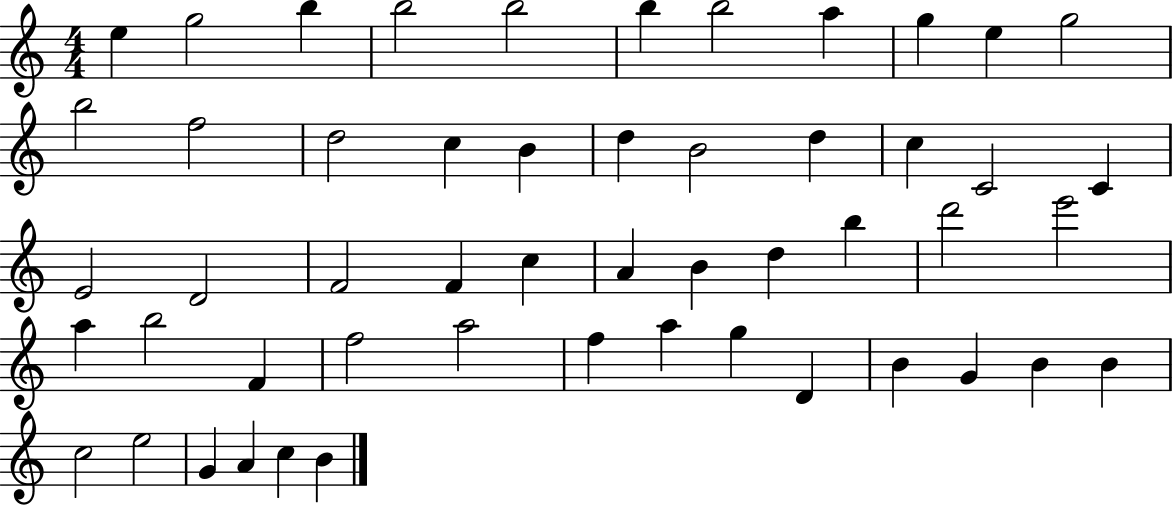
{
  \clef treble
  \numericTimeSignature
  \time 4/4
  \key c \major
  e''4 g''2 b''4 | b''2 b''2 | b''4 b''2 a''4 | g''4 e''4 g''2 | \break b''2 f''2 | d''2 c''4 b'4 | d''4 b'2 d''4 | c''4 c'2 c'4 | \break e'2 d'2 | f'2 f'4 c''4 | a'4 b'4 d''4 b''4 | d'''2 e'''2 | \break a''4 b''2 f'4 | f''2 a''2 | f''4 a''4 g''4 d'4 | b'4 g'4 b'4 b'4 | \break c''2 e''2 | g'4 a'4 c''4 b'4 | \bar "|."
}